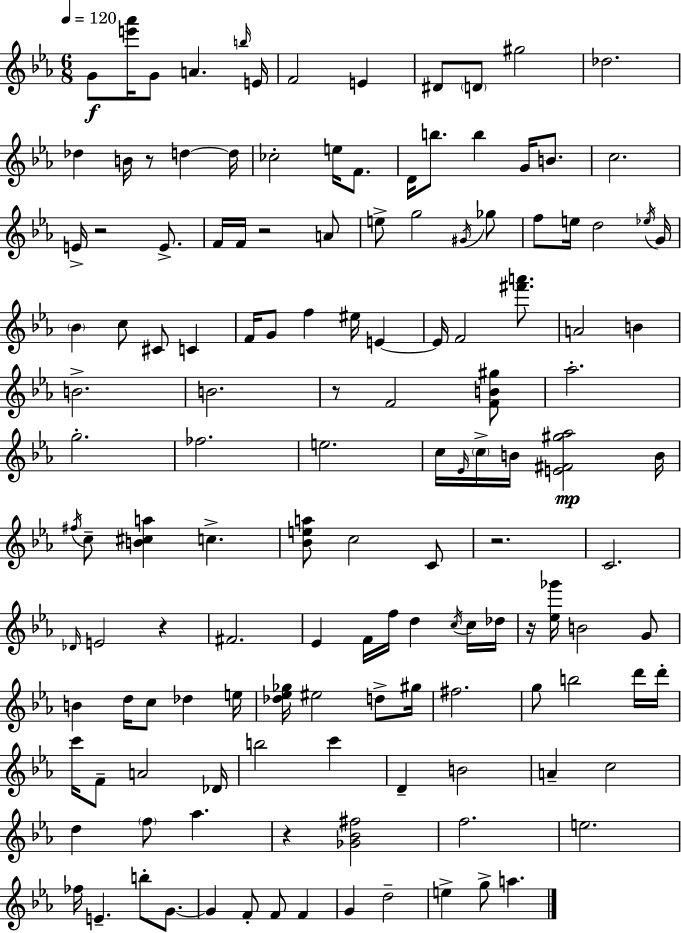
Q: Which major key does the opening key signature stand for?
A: Eb major